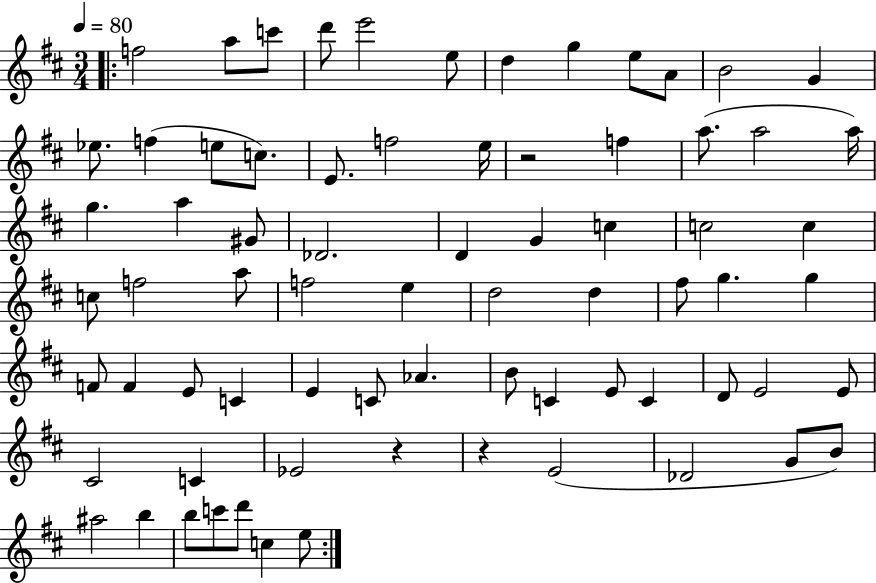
F5/h A5/e C6/e D6/e E6/h E5/e D5/q G5/q E5/e A4/e B4/h G4/q Eb5/e. F5/q E5/e C5/e. E4/e. F5/h E5/s R/h F5/q A5/e. A5/h A5/s G5/q. A5/q G#4/e Db4/h. D4/q G4/q C5/q C5/h C5/q C5/e F5/h A5/e F5/h E5/q D5/h D5/q F#5/e G5/q. G5/q F4/e F4/q E4/e C4/q E4/q C4/e Ab4/q. B4/e C4/q E4/e C4/q D4/e E4/h E4/e C#4/h C4/q Eb4/h R/q R/q E4/h Db4/h G4/e B4/e A#5/h B5/q B5/e C6/e D6/e C5/q E5/e